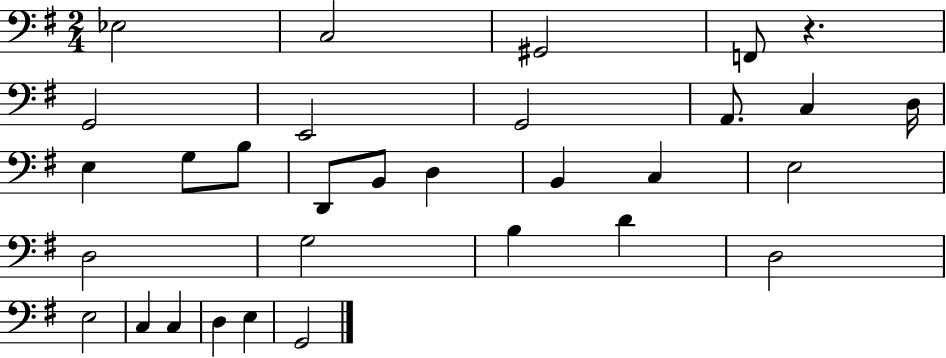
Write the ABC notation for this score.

X:1
T:
M:2/4
L:1/8
K:G clef=bass
_E,4 | C,4 | ^G,,4 | =F,, z3 |
G,,4 | E,,4 | G,,4 | A,,3/2 C,2 D,/2 |
E,2 G, B, | D,, B,, D,2 | B,,2 C,2 | E,4 |
D,4 | G,4 | B,2 D2 | D,4 |
E,4 | C,2 C,2 | D,2 E,2 | G,,4 |]